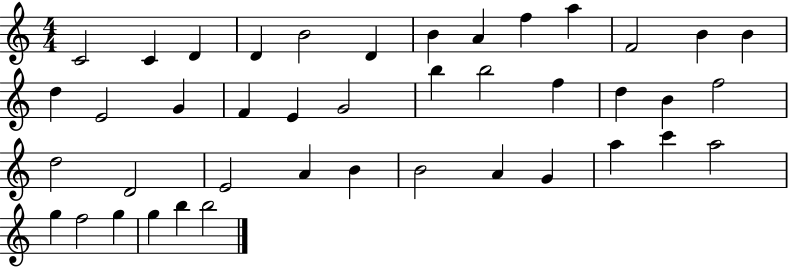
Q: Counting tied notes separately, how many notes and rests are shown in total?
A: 42